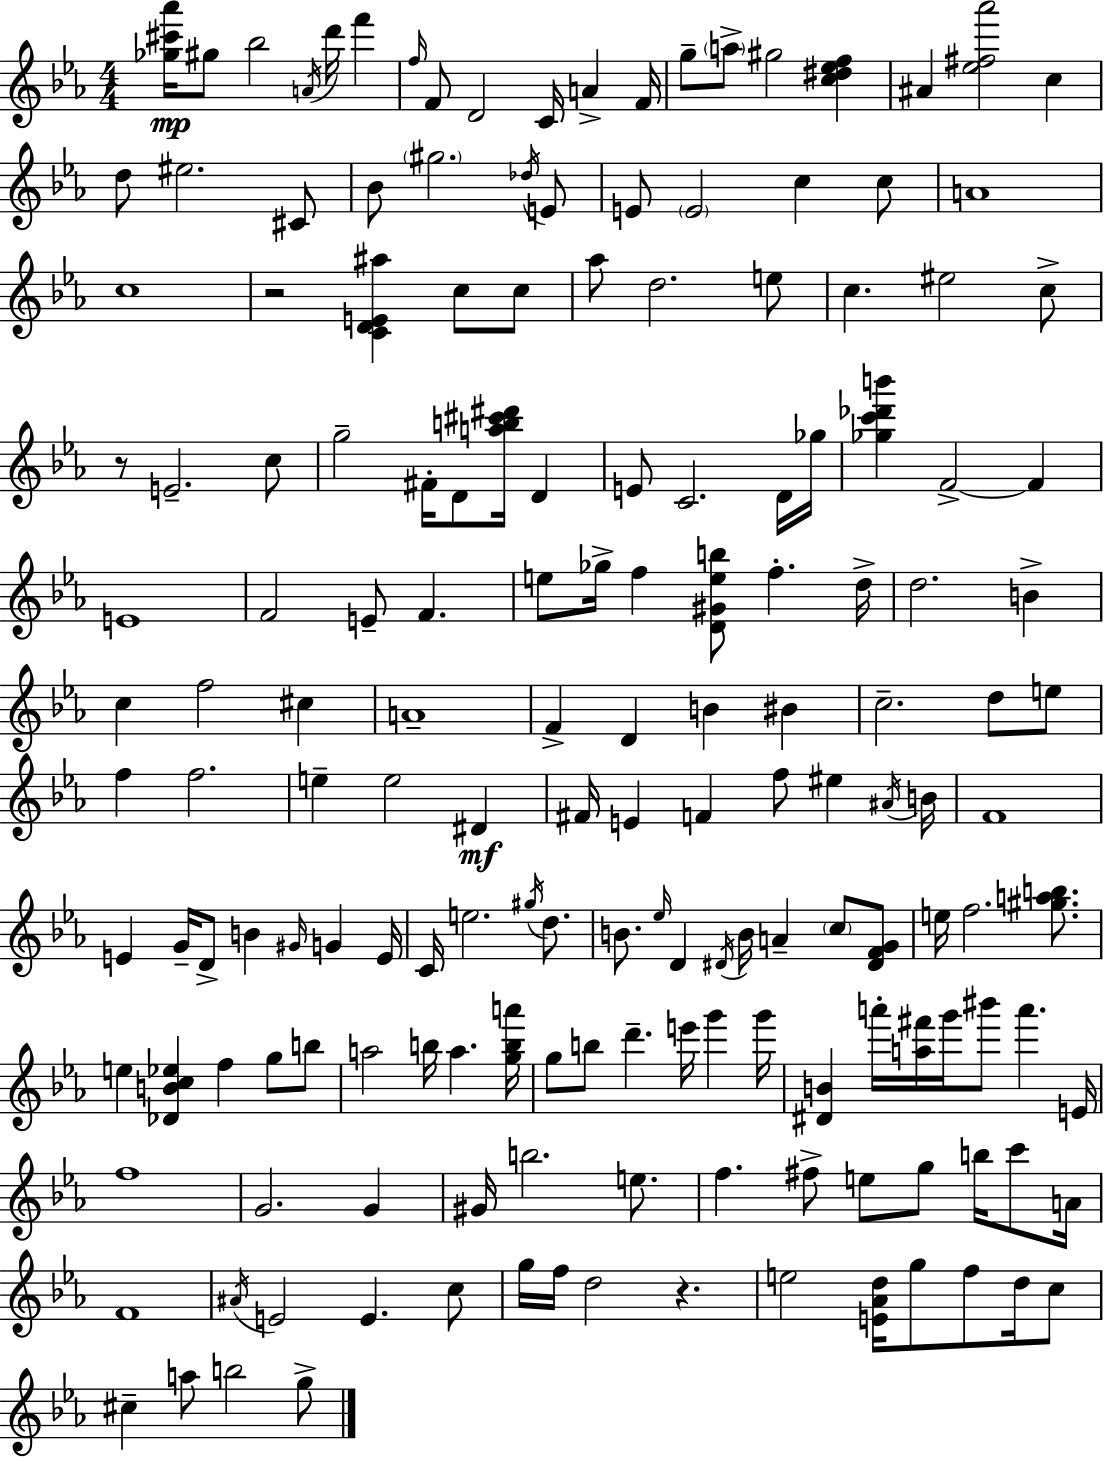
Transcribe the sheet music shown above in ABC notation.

X:1
T:
M:4/4
L:1/8
K:Cm
!mp![_g^c'a']/2 ^g b4 {/=A/2} d'/2 f'2 | {f/2} F D4 C/2 !accent!=A2 F/2 | !tenuto!g !accent!=a ^g4 [c^def]2 | ^A2 [e^f_a']4 c2 |
d ^e6 ^C | B ^g6 {/_d/2} =E | =E =E4 c2 c | =A8 |
c8 | z4 [CD=E^a]2 c c | a d6 =e | c3 ^e4 !accent!c |
z !tenuto!=E6 c | !tenuto!g4 .^F/2 D [=a=b^c'^d']/2 =D2 | =E C6 D/2 _g/2 | [_gc'_d'=b']2 !accent!F4- F2 |
=E8 | F4 !tenuto!=E F3 | =e !accent!_g/2 f2 [D^G=e=b] .f3 !accent!d/2 | d6 !accent!=B2 |
c2 f4 ^c2 | !tenuto!=A8 | !accent!F2 D2 =B2 ^B2 | !tenuto!c6 d =e |
f2 f6 | !tenuto!=e2 =e4 !mf!^D2 | ^F/2 =E2 =F2 =f ^e2 {/^A/2} =B/2 | F8 |
=E2 !tenuto!G/2 !accent!D =B2 {^G/2} =G2 =E/2 | C/2 =e6 {/^g/2} d3/2 | =B3/2 {e/2} D2 {/^D/2} =B/2 !tenuto!=A2 c [^DFG] | =e/2 f6 [^g=a=b]3/2 |
=e2 [_D=Bc_e]2 f2 g =b | =a4 =b/2 =a3 [g=b=a']/2 | g =b !tenuto!d'3 =e'/2 g'2 g'/2 | [^D=B]2 .=a'/2 [=a^f']/2 g'/2 ^b' =a'3 =E/2 |
f8 | G6 G2 | ^G/2 =b6 =e3/2 | f3 !accent!^f =e g =b/2 c' =A/2 |
F8 | {/^A/2} =E4 =E3 c | g/2 f/2 d4 z3 | =e4 [=EAd]/2 g f d/2 c |
!tenuto!^c2 =a =b4 !accent!g |]